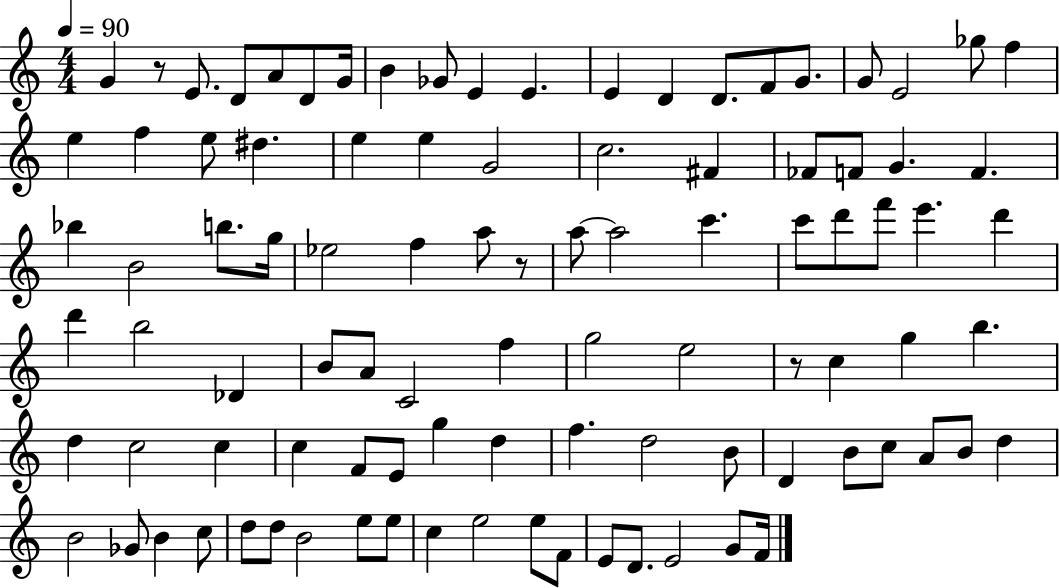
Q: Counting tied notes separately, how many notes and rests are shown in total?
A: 97